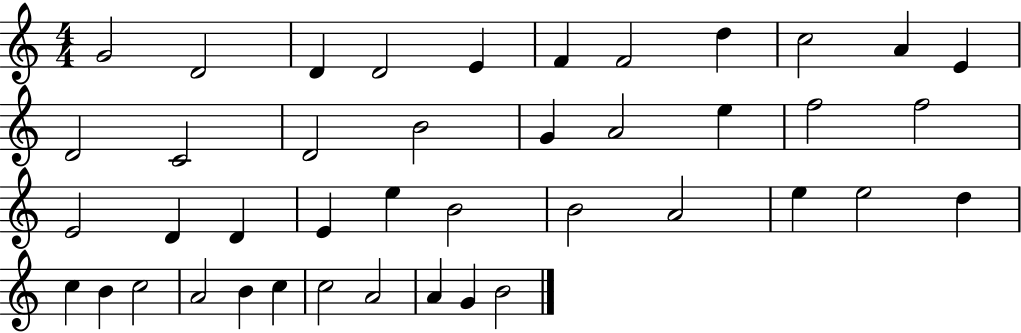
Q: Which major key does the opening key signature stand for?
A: C major